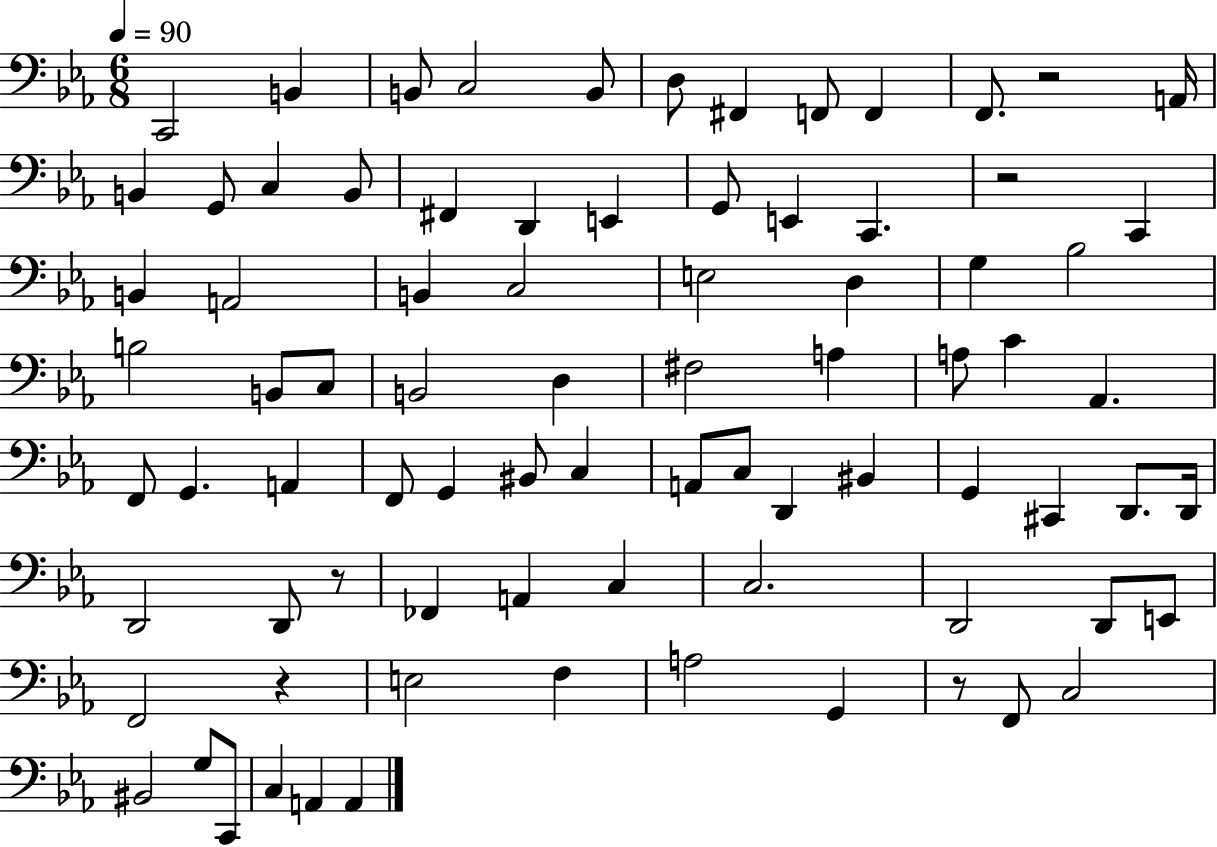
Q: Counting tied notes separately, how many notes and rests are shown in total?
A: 82